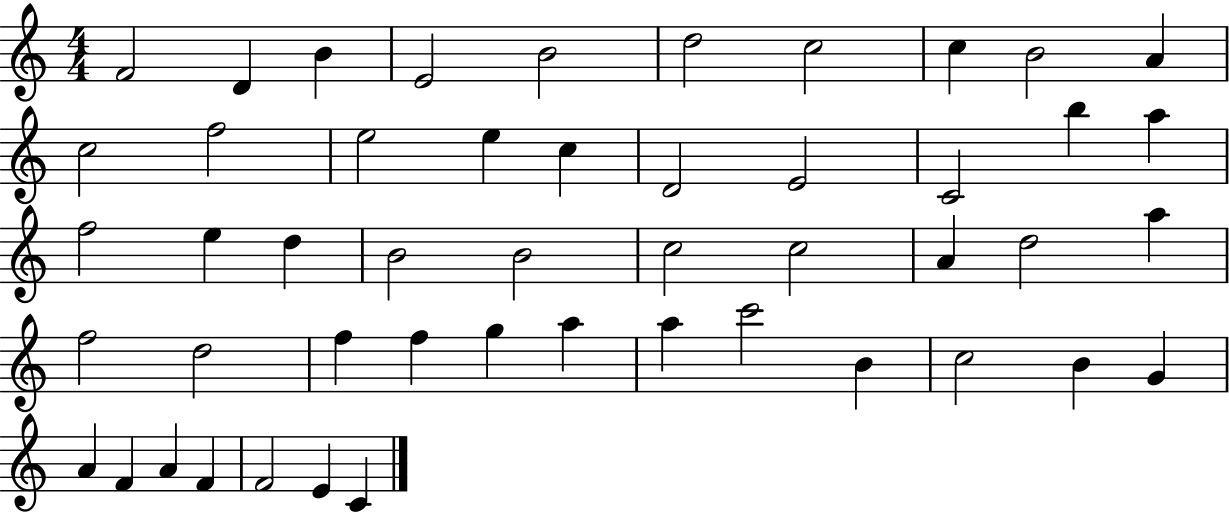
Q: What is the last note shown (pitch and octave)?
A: C4